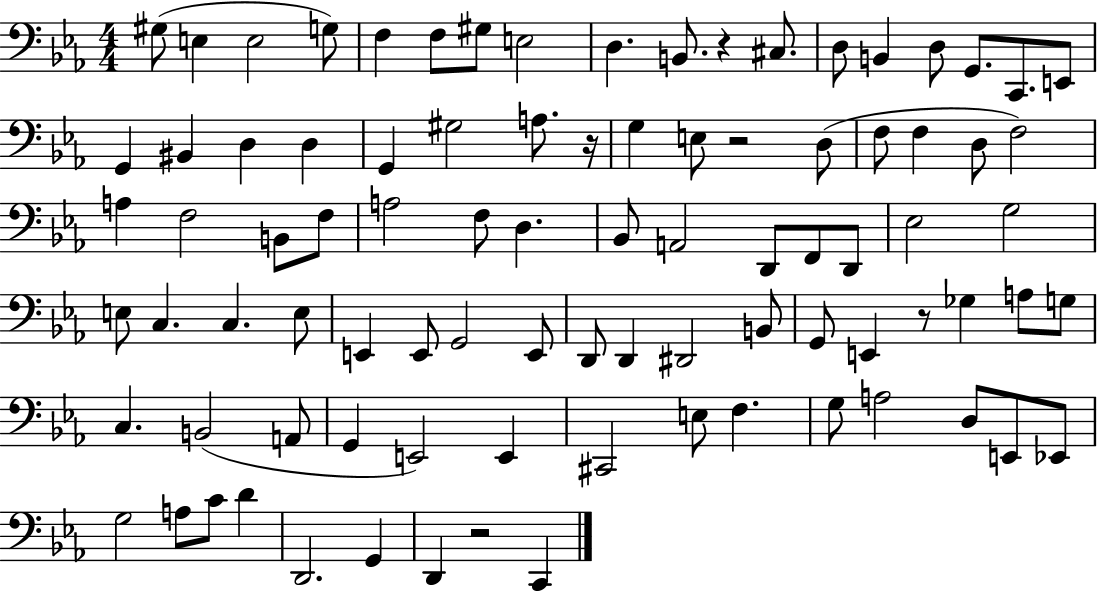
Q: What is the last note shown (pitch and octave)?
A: C2